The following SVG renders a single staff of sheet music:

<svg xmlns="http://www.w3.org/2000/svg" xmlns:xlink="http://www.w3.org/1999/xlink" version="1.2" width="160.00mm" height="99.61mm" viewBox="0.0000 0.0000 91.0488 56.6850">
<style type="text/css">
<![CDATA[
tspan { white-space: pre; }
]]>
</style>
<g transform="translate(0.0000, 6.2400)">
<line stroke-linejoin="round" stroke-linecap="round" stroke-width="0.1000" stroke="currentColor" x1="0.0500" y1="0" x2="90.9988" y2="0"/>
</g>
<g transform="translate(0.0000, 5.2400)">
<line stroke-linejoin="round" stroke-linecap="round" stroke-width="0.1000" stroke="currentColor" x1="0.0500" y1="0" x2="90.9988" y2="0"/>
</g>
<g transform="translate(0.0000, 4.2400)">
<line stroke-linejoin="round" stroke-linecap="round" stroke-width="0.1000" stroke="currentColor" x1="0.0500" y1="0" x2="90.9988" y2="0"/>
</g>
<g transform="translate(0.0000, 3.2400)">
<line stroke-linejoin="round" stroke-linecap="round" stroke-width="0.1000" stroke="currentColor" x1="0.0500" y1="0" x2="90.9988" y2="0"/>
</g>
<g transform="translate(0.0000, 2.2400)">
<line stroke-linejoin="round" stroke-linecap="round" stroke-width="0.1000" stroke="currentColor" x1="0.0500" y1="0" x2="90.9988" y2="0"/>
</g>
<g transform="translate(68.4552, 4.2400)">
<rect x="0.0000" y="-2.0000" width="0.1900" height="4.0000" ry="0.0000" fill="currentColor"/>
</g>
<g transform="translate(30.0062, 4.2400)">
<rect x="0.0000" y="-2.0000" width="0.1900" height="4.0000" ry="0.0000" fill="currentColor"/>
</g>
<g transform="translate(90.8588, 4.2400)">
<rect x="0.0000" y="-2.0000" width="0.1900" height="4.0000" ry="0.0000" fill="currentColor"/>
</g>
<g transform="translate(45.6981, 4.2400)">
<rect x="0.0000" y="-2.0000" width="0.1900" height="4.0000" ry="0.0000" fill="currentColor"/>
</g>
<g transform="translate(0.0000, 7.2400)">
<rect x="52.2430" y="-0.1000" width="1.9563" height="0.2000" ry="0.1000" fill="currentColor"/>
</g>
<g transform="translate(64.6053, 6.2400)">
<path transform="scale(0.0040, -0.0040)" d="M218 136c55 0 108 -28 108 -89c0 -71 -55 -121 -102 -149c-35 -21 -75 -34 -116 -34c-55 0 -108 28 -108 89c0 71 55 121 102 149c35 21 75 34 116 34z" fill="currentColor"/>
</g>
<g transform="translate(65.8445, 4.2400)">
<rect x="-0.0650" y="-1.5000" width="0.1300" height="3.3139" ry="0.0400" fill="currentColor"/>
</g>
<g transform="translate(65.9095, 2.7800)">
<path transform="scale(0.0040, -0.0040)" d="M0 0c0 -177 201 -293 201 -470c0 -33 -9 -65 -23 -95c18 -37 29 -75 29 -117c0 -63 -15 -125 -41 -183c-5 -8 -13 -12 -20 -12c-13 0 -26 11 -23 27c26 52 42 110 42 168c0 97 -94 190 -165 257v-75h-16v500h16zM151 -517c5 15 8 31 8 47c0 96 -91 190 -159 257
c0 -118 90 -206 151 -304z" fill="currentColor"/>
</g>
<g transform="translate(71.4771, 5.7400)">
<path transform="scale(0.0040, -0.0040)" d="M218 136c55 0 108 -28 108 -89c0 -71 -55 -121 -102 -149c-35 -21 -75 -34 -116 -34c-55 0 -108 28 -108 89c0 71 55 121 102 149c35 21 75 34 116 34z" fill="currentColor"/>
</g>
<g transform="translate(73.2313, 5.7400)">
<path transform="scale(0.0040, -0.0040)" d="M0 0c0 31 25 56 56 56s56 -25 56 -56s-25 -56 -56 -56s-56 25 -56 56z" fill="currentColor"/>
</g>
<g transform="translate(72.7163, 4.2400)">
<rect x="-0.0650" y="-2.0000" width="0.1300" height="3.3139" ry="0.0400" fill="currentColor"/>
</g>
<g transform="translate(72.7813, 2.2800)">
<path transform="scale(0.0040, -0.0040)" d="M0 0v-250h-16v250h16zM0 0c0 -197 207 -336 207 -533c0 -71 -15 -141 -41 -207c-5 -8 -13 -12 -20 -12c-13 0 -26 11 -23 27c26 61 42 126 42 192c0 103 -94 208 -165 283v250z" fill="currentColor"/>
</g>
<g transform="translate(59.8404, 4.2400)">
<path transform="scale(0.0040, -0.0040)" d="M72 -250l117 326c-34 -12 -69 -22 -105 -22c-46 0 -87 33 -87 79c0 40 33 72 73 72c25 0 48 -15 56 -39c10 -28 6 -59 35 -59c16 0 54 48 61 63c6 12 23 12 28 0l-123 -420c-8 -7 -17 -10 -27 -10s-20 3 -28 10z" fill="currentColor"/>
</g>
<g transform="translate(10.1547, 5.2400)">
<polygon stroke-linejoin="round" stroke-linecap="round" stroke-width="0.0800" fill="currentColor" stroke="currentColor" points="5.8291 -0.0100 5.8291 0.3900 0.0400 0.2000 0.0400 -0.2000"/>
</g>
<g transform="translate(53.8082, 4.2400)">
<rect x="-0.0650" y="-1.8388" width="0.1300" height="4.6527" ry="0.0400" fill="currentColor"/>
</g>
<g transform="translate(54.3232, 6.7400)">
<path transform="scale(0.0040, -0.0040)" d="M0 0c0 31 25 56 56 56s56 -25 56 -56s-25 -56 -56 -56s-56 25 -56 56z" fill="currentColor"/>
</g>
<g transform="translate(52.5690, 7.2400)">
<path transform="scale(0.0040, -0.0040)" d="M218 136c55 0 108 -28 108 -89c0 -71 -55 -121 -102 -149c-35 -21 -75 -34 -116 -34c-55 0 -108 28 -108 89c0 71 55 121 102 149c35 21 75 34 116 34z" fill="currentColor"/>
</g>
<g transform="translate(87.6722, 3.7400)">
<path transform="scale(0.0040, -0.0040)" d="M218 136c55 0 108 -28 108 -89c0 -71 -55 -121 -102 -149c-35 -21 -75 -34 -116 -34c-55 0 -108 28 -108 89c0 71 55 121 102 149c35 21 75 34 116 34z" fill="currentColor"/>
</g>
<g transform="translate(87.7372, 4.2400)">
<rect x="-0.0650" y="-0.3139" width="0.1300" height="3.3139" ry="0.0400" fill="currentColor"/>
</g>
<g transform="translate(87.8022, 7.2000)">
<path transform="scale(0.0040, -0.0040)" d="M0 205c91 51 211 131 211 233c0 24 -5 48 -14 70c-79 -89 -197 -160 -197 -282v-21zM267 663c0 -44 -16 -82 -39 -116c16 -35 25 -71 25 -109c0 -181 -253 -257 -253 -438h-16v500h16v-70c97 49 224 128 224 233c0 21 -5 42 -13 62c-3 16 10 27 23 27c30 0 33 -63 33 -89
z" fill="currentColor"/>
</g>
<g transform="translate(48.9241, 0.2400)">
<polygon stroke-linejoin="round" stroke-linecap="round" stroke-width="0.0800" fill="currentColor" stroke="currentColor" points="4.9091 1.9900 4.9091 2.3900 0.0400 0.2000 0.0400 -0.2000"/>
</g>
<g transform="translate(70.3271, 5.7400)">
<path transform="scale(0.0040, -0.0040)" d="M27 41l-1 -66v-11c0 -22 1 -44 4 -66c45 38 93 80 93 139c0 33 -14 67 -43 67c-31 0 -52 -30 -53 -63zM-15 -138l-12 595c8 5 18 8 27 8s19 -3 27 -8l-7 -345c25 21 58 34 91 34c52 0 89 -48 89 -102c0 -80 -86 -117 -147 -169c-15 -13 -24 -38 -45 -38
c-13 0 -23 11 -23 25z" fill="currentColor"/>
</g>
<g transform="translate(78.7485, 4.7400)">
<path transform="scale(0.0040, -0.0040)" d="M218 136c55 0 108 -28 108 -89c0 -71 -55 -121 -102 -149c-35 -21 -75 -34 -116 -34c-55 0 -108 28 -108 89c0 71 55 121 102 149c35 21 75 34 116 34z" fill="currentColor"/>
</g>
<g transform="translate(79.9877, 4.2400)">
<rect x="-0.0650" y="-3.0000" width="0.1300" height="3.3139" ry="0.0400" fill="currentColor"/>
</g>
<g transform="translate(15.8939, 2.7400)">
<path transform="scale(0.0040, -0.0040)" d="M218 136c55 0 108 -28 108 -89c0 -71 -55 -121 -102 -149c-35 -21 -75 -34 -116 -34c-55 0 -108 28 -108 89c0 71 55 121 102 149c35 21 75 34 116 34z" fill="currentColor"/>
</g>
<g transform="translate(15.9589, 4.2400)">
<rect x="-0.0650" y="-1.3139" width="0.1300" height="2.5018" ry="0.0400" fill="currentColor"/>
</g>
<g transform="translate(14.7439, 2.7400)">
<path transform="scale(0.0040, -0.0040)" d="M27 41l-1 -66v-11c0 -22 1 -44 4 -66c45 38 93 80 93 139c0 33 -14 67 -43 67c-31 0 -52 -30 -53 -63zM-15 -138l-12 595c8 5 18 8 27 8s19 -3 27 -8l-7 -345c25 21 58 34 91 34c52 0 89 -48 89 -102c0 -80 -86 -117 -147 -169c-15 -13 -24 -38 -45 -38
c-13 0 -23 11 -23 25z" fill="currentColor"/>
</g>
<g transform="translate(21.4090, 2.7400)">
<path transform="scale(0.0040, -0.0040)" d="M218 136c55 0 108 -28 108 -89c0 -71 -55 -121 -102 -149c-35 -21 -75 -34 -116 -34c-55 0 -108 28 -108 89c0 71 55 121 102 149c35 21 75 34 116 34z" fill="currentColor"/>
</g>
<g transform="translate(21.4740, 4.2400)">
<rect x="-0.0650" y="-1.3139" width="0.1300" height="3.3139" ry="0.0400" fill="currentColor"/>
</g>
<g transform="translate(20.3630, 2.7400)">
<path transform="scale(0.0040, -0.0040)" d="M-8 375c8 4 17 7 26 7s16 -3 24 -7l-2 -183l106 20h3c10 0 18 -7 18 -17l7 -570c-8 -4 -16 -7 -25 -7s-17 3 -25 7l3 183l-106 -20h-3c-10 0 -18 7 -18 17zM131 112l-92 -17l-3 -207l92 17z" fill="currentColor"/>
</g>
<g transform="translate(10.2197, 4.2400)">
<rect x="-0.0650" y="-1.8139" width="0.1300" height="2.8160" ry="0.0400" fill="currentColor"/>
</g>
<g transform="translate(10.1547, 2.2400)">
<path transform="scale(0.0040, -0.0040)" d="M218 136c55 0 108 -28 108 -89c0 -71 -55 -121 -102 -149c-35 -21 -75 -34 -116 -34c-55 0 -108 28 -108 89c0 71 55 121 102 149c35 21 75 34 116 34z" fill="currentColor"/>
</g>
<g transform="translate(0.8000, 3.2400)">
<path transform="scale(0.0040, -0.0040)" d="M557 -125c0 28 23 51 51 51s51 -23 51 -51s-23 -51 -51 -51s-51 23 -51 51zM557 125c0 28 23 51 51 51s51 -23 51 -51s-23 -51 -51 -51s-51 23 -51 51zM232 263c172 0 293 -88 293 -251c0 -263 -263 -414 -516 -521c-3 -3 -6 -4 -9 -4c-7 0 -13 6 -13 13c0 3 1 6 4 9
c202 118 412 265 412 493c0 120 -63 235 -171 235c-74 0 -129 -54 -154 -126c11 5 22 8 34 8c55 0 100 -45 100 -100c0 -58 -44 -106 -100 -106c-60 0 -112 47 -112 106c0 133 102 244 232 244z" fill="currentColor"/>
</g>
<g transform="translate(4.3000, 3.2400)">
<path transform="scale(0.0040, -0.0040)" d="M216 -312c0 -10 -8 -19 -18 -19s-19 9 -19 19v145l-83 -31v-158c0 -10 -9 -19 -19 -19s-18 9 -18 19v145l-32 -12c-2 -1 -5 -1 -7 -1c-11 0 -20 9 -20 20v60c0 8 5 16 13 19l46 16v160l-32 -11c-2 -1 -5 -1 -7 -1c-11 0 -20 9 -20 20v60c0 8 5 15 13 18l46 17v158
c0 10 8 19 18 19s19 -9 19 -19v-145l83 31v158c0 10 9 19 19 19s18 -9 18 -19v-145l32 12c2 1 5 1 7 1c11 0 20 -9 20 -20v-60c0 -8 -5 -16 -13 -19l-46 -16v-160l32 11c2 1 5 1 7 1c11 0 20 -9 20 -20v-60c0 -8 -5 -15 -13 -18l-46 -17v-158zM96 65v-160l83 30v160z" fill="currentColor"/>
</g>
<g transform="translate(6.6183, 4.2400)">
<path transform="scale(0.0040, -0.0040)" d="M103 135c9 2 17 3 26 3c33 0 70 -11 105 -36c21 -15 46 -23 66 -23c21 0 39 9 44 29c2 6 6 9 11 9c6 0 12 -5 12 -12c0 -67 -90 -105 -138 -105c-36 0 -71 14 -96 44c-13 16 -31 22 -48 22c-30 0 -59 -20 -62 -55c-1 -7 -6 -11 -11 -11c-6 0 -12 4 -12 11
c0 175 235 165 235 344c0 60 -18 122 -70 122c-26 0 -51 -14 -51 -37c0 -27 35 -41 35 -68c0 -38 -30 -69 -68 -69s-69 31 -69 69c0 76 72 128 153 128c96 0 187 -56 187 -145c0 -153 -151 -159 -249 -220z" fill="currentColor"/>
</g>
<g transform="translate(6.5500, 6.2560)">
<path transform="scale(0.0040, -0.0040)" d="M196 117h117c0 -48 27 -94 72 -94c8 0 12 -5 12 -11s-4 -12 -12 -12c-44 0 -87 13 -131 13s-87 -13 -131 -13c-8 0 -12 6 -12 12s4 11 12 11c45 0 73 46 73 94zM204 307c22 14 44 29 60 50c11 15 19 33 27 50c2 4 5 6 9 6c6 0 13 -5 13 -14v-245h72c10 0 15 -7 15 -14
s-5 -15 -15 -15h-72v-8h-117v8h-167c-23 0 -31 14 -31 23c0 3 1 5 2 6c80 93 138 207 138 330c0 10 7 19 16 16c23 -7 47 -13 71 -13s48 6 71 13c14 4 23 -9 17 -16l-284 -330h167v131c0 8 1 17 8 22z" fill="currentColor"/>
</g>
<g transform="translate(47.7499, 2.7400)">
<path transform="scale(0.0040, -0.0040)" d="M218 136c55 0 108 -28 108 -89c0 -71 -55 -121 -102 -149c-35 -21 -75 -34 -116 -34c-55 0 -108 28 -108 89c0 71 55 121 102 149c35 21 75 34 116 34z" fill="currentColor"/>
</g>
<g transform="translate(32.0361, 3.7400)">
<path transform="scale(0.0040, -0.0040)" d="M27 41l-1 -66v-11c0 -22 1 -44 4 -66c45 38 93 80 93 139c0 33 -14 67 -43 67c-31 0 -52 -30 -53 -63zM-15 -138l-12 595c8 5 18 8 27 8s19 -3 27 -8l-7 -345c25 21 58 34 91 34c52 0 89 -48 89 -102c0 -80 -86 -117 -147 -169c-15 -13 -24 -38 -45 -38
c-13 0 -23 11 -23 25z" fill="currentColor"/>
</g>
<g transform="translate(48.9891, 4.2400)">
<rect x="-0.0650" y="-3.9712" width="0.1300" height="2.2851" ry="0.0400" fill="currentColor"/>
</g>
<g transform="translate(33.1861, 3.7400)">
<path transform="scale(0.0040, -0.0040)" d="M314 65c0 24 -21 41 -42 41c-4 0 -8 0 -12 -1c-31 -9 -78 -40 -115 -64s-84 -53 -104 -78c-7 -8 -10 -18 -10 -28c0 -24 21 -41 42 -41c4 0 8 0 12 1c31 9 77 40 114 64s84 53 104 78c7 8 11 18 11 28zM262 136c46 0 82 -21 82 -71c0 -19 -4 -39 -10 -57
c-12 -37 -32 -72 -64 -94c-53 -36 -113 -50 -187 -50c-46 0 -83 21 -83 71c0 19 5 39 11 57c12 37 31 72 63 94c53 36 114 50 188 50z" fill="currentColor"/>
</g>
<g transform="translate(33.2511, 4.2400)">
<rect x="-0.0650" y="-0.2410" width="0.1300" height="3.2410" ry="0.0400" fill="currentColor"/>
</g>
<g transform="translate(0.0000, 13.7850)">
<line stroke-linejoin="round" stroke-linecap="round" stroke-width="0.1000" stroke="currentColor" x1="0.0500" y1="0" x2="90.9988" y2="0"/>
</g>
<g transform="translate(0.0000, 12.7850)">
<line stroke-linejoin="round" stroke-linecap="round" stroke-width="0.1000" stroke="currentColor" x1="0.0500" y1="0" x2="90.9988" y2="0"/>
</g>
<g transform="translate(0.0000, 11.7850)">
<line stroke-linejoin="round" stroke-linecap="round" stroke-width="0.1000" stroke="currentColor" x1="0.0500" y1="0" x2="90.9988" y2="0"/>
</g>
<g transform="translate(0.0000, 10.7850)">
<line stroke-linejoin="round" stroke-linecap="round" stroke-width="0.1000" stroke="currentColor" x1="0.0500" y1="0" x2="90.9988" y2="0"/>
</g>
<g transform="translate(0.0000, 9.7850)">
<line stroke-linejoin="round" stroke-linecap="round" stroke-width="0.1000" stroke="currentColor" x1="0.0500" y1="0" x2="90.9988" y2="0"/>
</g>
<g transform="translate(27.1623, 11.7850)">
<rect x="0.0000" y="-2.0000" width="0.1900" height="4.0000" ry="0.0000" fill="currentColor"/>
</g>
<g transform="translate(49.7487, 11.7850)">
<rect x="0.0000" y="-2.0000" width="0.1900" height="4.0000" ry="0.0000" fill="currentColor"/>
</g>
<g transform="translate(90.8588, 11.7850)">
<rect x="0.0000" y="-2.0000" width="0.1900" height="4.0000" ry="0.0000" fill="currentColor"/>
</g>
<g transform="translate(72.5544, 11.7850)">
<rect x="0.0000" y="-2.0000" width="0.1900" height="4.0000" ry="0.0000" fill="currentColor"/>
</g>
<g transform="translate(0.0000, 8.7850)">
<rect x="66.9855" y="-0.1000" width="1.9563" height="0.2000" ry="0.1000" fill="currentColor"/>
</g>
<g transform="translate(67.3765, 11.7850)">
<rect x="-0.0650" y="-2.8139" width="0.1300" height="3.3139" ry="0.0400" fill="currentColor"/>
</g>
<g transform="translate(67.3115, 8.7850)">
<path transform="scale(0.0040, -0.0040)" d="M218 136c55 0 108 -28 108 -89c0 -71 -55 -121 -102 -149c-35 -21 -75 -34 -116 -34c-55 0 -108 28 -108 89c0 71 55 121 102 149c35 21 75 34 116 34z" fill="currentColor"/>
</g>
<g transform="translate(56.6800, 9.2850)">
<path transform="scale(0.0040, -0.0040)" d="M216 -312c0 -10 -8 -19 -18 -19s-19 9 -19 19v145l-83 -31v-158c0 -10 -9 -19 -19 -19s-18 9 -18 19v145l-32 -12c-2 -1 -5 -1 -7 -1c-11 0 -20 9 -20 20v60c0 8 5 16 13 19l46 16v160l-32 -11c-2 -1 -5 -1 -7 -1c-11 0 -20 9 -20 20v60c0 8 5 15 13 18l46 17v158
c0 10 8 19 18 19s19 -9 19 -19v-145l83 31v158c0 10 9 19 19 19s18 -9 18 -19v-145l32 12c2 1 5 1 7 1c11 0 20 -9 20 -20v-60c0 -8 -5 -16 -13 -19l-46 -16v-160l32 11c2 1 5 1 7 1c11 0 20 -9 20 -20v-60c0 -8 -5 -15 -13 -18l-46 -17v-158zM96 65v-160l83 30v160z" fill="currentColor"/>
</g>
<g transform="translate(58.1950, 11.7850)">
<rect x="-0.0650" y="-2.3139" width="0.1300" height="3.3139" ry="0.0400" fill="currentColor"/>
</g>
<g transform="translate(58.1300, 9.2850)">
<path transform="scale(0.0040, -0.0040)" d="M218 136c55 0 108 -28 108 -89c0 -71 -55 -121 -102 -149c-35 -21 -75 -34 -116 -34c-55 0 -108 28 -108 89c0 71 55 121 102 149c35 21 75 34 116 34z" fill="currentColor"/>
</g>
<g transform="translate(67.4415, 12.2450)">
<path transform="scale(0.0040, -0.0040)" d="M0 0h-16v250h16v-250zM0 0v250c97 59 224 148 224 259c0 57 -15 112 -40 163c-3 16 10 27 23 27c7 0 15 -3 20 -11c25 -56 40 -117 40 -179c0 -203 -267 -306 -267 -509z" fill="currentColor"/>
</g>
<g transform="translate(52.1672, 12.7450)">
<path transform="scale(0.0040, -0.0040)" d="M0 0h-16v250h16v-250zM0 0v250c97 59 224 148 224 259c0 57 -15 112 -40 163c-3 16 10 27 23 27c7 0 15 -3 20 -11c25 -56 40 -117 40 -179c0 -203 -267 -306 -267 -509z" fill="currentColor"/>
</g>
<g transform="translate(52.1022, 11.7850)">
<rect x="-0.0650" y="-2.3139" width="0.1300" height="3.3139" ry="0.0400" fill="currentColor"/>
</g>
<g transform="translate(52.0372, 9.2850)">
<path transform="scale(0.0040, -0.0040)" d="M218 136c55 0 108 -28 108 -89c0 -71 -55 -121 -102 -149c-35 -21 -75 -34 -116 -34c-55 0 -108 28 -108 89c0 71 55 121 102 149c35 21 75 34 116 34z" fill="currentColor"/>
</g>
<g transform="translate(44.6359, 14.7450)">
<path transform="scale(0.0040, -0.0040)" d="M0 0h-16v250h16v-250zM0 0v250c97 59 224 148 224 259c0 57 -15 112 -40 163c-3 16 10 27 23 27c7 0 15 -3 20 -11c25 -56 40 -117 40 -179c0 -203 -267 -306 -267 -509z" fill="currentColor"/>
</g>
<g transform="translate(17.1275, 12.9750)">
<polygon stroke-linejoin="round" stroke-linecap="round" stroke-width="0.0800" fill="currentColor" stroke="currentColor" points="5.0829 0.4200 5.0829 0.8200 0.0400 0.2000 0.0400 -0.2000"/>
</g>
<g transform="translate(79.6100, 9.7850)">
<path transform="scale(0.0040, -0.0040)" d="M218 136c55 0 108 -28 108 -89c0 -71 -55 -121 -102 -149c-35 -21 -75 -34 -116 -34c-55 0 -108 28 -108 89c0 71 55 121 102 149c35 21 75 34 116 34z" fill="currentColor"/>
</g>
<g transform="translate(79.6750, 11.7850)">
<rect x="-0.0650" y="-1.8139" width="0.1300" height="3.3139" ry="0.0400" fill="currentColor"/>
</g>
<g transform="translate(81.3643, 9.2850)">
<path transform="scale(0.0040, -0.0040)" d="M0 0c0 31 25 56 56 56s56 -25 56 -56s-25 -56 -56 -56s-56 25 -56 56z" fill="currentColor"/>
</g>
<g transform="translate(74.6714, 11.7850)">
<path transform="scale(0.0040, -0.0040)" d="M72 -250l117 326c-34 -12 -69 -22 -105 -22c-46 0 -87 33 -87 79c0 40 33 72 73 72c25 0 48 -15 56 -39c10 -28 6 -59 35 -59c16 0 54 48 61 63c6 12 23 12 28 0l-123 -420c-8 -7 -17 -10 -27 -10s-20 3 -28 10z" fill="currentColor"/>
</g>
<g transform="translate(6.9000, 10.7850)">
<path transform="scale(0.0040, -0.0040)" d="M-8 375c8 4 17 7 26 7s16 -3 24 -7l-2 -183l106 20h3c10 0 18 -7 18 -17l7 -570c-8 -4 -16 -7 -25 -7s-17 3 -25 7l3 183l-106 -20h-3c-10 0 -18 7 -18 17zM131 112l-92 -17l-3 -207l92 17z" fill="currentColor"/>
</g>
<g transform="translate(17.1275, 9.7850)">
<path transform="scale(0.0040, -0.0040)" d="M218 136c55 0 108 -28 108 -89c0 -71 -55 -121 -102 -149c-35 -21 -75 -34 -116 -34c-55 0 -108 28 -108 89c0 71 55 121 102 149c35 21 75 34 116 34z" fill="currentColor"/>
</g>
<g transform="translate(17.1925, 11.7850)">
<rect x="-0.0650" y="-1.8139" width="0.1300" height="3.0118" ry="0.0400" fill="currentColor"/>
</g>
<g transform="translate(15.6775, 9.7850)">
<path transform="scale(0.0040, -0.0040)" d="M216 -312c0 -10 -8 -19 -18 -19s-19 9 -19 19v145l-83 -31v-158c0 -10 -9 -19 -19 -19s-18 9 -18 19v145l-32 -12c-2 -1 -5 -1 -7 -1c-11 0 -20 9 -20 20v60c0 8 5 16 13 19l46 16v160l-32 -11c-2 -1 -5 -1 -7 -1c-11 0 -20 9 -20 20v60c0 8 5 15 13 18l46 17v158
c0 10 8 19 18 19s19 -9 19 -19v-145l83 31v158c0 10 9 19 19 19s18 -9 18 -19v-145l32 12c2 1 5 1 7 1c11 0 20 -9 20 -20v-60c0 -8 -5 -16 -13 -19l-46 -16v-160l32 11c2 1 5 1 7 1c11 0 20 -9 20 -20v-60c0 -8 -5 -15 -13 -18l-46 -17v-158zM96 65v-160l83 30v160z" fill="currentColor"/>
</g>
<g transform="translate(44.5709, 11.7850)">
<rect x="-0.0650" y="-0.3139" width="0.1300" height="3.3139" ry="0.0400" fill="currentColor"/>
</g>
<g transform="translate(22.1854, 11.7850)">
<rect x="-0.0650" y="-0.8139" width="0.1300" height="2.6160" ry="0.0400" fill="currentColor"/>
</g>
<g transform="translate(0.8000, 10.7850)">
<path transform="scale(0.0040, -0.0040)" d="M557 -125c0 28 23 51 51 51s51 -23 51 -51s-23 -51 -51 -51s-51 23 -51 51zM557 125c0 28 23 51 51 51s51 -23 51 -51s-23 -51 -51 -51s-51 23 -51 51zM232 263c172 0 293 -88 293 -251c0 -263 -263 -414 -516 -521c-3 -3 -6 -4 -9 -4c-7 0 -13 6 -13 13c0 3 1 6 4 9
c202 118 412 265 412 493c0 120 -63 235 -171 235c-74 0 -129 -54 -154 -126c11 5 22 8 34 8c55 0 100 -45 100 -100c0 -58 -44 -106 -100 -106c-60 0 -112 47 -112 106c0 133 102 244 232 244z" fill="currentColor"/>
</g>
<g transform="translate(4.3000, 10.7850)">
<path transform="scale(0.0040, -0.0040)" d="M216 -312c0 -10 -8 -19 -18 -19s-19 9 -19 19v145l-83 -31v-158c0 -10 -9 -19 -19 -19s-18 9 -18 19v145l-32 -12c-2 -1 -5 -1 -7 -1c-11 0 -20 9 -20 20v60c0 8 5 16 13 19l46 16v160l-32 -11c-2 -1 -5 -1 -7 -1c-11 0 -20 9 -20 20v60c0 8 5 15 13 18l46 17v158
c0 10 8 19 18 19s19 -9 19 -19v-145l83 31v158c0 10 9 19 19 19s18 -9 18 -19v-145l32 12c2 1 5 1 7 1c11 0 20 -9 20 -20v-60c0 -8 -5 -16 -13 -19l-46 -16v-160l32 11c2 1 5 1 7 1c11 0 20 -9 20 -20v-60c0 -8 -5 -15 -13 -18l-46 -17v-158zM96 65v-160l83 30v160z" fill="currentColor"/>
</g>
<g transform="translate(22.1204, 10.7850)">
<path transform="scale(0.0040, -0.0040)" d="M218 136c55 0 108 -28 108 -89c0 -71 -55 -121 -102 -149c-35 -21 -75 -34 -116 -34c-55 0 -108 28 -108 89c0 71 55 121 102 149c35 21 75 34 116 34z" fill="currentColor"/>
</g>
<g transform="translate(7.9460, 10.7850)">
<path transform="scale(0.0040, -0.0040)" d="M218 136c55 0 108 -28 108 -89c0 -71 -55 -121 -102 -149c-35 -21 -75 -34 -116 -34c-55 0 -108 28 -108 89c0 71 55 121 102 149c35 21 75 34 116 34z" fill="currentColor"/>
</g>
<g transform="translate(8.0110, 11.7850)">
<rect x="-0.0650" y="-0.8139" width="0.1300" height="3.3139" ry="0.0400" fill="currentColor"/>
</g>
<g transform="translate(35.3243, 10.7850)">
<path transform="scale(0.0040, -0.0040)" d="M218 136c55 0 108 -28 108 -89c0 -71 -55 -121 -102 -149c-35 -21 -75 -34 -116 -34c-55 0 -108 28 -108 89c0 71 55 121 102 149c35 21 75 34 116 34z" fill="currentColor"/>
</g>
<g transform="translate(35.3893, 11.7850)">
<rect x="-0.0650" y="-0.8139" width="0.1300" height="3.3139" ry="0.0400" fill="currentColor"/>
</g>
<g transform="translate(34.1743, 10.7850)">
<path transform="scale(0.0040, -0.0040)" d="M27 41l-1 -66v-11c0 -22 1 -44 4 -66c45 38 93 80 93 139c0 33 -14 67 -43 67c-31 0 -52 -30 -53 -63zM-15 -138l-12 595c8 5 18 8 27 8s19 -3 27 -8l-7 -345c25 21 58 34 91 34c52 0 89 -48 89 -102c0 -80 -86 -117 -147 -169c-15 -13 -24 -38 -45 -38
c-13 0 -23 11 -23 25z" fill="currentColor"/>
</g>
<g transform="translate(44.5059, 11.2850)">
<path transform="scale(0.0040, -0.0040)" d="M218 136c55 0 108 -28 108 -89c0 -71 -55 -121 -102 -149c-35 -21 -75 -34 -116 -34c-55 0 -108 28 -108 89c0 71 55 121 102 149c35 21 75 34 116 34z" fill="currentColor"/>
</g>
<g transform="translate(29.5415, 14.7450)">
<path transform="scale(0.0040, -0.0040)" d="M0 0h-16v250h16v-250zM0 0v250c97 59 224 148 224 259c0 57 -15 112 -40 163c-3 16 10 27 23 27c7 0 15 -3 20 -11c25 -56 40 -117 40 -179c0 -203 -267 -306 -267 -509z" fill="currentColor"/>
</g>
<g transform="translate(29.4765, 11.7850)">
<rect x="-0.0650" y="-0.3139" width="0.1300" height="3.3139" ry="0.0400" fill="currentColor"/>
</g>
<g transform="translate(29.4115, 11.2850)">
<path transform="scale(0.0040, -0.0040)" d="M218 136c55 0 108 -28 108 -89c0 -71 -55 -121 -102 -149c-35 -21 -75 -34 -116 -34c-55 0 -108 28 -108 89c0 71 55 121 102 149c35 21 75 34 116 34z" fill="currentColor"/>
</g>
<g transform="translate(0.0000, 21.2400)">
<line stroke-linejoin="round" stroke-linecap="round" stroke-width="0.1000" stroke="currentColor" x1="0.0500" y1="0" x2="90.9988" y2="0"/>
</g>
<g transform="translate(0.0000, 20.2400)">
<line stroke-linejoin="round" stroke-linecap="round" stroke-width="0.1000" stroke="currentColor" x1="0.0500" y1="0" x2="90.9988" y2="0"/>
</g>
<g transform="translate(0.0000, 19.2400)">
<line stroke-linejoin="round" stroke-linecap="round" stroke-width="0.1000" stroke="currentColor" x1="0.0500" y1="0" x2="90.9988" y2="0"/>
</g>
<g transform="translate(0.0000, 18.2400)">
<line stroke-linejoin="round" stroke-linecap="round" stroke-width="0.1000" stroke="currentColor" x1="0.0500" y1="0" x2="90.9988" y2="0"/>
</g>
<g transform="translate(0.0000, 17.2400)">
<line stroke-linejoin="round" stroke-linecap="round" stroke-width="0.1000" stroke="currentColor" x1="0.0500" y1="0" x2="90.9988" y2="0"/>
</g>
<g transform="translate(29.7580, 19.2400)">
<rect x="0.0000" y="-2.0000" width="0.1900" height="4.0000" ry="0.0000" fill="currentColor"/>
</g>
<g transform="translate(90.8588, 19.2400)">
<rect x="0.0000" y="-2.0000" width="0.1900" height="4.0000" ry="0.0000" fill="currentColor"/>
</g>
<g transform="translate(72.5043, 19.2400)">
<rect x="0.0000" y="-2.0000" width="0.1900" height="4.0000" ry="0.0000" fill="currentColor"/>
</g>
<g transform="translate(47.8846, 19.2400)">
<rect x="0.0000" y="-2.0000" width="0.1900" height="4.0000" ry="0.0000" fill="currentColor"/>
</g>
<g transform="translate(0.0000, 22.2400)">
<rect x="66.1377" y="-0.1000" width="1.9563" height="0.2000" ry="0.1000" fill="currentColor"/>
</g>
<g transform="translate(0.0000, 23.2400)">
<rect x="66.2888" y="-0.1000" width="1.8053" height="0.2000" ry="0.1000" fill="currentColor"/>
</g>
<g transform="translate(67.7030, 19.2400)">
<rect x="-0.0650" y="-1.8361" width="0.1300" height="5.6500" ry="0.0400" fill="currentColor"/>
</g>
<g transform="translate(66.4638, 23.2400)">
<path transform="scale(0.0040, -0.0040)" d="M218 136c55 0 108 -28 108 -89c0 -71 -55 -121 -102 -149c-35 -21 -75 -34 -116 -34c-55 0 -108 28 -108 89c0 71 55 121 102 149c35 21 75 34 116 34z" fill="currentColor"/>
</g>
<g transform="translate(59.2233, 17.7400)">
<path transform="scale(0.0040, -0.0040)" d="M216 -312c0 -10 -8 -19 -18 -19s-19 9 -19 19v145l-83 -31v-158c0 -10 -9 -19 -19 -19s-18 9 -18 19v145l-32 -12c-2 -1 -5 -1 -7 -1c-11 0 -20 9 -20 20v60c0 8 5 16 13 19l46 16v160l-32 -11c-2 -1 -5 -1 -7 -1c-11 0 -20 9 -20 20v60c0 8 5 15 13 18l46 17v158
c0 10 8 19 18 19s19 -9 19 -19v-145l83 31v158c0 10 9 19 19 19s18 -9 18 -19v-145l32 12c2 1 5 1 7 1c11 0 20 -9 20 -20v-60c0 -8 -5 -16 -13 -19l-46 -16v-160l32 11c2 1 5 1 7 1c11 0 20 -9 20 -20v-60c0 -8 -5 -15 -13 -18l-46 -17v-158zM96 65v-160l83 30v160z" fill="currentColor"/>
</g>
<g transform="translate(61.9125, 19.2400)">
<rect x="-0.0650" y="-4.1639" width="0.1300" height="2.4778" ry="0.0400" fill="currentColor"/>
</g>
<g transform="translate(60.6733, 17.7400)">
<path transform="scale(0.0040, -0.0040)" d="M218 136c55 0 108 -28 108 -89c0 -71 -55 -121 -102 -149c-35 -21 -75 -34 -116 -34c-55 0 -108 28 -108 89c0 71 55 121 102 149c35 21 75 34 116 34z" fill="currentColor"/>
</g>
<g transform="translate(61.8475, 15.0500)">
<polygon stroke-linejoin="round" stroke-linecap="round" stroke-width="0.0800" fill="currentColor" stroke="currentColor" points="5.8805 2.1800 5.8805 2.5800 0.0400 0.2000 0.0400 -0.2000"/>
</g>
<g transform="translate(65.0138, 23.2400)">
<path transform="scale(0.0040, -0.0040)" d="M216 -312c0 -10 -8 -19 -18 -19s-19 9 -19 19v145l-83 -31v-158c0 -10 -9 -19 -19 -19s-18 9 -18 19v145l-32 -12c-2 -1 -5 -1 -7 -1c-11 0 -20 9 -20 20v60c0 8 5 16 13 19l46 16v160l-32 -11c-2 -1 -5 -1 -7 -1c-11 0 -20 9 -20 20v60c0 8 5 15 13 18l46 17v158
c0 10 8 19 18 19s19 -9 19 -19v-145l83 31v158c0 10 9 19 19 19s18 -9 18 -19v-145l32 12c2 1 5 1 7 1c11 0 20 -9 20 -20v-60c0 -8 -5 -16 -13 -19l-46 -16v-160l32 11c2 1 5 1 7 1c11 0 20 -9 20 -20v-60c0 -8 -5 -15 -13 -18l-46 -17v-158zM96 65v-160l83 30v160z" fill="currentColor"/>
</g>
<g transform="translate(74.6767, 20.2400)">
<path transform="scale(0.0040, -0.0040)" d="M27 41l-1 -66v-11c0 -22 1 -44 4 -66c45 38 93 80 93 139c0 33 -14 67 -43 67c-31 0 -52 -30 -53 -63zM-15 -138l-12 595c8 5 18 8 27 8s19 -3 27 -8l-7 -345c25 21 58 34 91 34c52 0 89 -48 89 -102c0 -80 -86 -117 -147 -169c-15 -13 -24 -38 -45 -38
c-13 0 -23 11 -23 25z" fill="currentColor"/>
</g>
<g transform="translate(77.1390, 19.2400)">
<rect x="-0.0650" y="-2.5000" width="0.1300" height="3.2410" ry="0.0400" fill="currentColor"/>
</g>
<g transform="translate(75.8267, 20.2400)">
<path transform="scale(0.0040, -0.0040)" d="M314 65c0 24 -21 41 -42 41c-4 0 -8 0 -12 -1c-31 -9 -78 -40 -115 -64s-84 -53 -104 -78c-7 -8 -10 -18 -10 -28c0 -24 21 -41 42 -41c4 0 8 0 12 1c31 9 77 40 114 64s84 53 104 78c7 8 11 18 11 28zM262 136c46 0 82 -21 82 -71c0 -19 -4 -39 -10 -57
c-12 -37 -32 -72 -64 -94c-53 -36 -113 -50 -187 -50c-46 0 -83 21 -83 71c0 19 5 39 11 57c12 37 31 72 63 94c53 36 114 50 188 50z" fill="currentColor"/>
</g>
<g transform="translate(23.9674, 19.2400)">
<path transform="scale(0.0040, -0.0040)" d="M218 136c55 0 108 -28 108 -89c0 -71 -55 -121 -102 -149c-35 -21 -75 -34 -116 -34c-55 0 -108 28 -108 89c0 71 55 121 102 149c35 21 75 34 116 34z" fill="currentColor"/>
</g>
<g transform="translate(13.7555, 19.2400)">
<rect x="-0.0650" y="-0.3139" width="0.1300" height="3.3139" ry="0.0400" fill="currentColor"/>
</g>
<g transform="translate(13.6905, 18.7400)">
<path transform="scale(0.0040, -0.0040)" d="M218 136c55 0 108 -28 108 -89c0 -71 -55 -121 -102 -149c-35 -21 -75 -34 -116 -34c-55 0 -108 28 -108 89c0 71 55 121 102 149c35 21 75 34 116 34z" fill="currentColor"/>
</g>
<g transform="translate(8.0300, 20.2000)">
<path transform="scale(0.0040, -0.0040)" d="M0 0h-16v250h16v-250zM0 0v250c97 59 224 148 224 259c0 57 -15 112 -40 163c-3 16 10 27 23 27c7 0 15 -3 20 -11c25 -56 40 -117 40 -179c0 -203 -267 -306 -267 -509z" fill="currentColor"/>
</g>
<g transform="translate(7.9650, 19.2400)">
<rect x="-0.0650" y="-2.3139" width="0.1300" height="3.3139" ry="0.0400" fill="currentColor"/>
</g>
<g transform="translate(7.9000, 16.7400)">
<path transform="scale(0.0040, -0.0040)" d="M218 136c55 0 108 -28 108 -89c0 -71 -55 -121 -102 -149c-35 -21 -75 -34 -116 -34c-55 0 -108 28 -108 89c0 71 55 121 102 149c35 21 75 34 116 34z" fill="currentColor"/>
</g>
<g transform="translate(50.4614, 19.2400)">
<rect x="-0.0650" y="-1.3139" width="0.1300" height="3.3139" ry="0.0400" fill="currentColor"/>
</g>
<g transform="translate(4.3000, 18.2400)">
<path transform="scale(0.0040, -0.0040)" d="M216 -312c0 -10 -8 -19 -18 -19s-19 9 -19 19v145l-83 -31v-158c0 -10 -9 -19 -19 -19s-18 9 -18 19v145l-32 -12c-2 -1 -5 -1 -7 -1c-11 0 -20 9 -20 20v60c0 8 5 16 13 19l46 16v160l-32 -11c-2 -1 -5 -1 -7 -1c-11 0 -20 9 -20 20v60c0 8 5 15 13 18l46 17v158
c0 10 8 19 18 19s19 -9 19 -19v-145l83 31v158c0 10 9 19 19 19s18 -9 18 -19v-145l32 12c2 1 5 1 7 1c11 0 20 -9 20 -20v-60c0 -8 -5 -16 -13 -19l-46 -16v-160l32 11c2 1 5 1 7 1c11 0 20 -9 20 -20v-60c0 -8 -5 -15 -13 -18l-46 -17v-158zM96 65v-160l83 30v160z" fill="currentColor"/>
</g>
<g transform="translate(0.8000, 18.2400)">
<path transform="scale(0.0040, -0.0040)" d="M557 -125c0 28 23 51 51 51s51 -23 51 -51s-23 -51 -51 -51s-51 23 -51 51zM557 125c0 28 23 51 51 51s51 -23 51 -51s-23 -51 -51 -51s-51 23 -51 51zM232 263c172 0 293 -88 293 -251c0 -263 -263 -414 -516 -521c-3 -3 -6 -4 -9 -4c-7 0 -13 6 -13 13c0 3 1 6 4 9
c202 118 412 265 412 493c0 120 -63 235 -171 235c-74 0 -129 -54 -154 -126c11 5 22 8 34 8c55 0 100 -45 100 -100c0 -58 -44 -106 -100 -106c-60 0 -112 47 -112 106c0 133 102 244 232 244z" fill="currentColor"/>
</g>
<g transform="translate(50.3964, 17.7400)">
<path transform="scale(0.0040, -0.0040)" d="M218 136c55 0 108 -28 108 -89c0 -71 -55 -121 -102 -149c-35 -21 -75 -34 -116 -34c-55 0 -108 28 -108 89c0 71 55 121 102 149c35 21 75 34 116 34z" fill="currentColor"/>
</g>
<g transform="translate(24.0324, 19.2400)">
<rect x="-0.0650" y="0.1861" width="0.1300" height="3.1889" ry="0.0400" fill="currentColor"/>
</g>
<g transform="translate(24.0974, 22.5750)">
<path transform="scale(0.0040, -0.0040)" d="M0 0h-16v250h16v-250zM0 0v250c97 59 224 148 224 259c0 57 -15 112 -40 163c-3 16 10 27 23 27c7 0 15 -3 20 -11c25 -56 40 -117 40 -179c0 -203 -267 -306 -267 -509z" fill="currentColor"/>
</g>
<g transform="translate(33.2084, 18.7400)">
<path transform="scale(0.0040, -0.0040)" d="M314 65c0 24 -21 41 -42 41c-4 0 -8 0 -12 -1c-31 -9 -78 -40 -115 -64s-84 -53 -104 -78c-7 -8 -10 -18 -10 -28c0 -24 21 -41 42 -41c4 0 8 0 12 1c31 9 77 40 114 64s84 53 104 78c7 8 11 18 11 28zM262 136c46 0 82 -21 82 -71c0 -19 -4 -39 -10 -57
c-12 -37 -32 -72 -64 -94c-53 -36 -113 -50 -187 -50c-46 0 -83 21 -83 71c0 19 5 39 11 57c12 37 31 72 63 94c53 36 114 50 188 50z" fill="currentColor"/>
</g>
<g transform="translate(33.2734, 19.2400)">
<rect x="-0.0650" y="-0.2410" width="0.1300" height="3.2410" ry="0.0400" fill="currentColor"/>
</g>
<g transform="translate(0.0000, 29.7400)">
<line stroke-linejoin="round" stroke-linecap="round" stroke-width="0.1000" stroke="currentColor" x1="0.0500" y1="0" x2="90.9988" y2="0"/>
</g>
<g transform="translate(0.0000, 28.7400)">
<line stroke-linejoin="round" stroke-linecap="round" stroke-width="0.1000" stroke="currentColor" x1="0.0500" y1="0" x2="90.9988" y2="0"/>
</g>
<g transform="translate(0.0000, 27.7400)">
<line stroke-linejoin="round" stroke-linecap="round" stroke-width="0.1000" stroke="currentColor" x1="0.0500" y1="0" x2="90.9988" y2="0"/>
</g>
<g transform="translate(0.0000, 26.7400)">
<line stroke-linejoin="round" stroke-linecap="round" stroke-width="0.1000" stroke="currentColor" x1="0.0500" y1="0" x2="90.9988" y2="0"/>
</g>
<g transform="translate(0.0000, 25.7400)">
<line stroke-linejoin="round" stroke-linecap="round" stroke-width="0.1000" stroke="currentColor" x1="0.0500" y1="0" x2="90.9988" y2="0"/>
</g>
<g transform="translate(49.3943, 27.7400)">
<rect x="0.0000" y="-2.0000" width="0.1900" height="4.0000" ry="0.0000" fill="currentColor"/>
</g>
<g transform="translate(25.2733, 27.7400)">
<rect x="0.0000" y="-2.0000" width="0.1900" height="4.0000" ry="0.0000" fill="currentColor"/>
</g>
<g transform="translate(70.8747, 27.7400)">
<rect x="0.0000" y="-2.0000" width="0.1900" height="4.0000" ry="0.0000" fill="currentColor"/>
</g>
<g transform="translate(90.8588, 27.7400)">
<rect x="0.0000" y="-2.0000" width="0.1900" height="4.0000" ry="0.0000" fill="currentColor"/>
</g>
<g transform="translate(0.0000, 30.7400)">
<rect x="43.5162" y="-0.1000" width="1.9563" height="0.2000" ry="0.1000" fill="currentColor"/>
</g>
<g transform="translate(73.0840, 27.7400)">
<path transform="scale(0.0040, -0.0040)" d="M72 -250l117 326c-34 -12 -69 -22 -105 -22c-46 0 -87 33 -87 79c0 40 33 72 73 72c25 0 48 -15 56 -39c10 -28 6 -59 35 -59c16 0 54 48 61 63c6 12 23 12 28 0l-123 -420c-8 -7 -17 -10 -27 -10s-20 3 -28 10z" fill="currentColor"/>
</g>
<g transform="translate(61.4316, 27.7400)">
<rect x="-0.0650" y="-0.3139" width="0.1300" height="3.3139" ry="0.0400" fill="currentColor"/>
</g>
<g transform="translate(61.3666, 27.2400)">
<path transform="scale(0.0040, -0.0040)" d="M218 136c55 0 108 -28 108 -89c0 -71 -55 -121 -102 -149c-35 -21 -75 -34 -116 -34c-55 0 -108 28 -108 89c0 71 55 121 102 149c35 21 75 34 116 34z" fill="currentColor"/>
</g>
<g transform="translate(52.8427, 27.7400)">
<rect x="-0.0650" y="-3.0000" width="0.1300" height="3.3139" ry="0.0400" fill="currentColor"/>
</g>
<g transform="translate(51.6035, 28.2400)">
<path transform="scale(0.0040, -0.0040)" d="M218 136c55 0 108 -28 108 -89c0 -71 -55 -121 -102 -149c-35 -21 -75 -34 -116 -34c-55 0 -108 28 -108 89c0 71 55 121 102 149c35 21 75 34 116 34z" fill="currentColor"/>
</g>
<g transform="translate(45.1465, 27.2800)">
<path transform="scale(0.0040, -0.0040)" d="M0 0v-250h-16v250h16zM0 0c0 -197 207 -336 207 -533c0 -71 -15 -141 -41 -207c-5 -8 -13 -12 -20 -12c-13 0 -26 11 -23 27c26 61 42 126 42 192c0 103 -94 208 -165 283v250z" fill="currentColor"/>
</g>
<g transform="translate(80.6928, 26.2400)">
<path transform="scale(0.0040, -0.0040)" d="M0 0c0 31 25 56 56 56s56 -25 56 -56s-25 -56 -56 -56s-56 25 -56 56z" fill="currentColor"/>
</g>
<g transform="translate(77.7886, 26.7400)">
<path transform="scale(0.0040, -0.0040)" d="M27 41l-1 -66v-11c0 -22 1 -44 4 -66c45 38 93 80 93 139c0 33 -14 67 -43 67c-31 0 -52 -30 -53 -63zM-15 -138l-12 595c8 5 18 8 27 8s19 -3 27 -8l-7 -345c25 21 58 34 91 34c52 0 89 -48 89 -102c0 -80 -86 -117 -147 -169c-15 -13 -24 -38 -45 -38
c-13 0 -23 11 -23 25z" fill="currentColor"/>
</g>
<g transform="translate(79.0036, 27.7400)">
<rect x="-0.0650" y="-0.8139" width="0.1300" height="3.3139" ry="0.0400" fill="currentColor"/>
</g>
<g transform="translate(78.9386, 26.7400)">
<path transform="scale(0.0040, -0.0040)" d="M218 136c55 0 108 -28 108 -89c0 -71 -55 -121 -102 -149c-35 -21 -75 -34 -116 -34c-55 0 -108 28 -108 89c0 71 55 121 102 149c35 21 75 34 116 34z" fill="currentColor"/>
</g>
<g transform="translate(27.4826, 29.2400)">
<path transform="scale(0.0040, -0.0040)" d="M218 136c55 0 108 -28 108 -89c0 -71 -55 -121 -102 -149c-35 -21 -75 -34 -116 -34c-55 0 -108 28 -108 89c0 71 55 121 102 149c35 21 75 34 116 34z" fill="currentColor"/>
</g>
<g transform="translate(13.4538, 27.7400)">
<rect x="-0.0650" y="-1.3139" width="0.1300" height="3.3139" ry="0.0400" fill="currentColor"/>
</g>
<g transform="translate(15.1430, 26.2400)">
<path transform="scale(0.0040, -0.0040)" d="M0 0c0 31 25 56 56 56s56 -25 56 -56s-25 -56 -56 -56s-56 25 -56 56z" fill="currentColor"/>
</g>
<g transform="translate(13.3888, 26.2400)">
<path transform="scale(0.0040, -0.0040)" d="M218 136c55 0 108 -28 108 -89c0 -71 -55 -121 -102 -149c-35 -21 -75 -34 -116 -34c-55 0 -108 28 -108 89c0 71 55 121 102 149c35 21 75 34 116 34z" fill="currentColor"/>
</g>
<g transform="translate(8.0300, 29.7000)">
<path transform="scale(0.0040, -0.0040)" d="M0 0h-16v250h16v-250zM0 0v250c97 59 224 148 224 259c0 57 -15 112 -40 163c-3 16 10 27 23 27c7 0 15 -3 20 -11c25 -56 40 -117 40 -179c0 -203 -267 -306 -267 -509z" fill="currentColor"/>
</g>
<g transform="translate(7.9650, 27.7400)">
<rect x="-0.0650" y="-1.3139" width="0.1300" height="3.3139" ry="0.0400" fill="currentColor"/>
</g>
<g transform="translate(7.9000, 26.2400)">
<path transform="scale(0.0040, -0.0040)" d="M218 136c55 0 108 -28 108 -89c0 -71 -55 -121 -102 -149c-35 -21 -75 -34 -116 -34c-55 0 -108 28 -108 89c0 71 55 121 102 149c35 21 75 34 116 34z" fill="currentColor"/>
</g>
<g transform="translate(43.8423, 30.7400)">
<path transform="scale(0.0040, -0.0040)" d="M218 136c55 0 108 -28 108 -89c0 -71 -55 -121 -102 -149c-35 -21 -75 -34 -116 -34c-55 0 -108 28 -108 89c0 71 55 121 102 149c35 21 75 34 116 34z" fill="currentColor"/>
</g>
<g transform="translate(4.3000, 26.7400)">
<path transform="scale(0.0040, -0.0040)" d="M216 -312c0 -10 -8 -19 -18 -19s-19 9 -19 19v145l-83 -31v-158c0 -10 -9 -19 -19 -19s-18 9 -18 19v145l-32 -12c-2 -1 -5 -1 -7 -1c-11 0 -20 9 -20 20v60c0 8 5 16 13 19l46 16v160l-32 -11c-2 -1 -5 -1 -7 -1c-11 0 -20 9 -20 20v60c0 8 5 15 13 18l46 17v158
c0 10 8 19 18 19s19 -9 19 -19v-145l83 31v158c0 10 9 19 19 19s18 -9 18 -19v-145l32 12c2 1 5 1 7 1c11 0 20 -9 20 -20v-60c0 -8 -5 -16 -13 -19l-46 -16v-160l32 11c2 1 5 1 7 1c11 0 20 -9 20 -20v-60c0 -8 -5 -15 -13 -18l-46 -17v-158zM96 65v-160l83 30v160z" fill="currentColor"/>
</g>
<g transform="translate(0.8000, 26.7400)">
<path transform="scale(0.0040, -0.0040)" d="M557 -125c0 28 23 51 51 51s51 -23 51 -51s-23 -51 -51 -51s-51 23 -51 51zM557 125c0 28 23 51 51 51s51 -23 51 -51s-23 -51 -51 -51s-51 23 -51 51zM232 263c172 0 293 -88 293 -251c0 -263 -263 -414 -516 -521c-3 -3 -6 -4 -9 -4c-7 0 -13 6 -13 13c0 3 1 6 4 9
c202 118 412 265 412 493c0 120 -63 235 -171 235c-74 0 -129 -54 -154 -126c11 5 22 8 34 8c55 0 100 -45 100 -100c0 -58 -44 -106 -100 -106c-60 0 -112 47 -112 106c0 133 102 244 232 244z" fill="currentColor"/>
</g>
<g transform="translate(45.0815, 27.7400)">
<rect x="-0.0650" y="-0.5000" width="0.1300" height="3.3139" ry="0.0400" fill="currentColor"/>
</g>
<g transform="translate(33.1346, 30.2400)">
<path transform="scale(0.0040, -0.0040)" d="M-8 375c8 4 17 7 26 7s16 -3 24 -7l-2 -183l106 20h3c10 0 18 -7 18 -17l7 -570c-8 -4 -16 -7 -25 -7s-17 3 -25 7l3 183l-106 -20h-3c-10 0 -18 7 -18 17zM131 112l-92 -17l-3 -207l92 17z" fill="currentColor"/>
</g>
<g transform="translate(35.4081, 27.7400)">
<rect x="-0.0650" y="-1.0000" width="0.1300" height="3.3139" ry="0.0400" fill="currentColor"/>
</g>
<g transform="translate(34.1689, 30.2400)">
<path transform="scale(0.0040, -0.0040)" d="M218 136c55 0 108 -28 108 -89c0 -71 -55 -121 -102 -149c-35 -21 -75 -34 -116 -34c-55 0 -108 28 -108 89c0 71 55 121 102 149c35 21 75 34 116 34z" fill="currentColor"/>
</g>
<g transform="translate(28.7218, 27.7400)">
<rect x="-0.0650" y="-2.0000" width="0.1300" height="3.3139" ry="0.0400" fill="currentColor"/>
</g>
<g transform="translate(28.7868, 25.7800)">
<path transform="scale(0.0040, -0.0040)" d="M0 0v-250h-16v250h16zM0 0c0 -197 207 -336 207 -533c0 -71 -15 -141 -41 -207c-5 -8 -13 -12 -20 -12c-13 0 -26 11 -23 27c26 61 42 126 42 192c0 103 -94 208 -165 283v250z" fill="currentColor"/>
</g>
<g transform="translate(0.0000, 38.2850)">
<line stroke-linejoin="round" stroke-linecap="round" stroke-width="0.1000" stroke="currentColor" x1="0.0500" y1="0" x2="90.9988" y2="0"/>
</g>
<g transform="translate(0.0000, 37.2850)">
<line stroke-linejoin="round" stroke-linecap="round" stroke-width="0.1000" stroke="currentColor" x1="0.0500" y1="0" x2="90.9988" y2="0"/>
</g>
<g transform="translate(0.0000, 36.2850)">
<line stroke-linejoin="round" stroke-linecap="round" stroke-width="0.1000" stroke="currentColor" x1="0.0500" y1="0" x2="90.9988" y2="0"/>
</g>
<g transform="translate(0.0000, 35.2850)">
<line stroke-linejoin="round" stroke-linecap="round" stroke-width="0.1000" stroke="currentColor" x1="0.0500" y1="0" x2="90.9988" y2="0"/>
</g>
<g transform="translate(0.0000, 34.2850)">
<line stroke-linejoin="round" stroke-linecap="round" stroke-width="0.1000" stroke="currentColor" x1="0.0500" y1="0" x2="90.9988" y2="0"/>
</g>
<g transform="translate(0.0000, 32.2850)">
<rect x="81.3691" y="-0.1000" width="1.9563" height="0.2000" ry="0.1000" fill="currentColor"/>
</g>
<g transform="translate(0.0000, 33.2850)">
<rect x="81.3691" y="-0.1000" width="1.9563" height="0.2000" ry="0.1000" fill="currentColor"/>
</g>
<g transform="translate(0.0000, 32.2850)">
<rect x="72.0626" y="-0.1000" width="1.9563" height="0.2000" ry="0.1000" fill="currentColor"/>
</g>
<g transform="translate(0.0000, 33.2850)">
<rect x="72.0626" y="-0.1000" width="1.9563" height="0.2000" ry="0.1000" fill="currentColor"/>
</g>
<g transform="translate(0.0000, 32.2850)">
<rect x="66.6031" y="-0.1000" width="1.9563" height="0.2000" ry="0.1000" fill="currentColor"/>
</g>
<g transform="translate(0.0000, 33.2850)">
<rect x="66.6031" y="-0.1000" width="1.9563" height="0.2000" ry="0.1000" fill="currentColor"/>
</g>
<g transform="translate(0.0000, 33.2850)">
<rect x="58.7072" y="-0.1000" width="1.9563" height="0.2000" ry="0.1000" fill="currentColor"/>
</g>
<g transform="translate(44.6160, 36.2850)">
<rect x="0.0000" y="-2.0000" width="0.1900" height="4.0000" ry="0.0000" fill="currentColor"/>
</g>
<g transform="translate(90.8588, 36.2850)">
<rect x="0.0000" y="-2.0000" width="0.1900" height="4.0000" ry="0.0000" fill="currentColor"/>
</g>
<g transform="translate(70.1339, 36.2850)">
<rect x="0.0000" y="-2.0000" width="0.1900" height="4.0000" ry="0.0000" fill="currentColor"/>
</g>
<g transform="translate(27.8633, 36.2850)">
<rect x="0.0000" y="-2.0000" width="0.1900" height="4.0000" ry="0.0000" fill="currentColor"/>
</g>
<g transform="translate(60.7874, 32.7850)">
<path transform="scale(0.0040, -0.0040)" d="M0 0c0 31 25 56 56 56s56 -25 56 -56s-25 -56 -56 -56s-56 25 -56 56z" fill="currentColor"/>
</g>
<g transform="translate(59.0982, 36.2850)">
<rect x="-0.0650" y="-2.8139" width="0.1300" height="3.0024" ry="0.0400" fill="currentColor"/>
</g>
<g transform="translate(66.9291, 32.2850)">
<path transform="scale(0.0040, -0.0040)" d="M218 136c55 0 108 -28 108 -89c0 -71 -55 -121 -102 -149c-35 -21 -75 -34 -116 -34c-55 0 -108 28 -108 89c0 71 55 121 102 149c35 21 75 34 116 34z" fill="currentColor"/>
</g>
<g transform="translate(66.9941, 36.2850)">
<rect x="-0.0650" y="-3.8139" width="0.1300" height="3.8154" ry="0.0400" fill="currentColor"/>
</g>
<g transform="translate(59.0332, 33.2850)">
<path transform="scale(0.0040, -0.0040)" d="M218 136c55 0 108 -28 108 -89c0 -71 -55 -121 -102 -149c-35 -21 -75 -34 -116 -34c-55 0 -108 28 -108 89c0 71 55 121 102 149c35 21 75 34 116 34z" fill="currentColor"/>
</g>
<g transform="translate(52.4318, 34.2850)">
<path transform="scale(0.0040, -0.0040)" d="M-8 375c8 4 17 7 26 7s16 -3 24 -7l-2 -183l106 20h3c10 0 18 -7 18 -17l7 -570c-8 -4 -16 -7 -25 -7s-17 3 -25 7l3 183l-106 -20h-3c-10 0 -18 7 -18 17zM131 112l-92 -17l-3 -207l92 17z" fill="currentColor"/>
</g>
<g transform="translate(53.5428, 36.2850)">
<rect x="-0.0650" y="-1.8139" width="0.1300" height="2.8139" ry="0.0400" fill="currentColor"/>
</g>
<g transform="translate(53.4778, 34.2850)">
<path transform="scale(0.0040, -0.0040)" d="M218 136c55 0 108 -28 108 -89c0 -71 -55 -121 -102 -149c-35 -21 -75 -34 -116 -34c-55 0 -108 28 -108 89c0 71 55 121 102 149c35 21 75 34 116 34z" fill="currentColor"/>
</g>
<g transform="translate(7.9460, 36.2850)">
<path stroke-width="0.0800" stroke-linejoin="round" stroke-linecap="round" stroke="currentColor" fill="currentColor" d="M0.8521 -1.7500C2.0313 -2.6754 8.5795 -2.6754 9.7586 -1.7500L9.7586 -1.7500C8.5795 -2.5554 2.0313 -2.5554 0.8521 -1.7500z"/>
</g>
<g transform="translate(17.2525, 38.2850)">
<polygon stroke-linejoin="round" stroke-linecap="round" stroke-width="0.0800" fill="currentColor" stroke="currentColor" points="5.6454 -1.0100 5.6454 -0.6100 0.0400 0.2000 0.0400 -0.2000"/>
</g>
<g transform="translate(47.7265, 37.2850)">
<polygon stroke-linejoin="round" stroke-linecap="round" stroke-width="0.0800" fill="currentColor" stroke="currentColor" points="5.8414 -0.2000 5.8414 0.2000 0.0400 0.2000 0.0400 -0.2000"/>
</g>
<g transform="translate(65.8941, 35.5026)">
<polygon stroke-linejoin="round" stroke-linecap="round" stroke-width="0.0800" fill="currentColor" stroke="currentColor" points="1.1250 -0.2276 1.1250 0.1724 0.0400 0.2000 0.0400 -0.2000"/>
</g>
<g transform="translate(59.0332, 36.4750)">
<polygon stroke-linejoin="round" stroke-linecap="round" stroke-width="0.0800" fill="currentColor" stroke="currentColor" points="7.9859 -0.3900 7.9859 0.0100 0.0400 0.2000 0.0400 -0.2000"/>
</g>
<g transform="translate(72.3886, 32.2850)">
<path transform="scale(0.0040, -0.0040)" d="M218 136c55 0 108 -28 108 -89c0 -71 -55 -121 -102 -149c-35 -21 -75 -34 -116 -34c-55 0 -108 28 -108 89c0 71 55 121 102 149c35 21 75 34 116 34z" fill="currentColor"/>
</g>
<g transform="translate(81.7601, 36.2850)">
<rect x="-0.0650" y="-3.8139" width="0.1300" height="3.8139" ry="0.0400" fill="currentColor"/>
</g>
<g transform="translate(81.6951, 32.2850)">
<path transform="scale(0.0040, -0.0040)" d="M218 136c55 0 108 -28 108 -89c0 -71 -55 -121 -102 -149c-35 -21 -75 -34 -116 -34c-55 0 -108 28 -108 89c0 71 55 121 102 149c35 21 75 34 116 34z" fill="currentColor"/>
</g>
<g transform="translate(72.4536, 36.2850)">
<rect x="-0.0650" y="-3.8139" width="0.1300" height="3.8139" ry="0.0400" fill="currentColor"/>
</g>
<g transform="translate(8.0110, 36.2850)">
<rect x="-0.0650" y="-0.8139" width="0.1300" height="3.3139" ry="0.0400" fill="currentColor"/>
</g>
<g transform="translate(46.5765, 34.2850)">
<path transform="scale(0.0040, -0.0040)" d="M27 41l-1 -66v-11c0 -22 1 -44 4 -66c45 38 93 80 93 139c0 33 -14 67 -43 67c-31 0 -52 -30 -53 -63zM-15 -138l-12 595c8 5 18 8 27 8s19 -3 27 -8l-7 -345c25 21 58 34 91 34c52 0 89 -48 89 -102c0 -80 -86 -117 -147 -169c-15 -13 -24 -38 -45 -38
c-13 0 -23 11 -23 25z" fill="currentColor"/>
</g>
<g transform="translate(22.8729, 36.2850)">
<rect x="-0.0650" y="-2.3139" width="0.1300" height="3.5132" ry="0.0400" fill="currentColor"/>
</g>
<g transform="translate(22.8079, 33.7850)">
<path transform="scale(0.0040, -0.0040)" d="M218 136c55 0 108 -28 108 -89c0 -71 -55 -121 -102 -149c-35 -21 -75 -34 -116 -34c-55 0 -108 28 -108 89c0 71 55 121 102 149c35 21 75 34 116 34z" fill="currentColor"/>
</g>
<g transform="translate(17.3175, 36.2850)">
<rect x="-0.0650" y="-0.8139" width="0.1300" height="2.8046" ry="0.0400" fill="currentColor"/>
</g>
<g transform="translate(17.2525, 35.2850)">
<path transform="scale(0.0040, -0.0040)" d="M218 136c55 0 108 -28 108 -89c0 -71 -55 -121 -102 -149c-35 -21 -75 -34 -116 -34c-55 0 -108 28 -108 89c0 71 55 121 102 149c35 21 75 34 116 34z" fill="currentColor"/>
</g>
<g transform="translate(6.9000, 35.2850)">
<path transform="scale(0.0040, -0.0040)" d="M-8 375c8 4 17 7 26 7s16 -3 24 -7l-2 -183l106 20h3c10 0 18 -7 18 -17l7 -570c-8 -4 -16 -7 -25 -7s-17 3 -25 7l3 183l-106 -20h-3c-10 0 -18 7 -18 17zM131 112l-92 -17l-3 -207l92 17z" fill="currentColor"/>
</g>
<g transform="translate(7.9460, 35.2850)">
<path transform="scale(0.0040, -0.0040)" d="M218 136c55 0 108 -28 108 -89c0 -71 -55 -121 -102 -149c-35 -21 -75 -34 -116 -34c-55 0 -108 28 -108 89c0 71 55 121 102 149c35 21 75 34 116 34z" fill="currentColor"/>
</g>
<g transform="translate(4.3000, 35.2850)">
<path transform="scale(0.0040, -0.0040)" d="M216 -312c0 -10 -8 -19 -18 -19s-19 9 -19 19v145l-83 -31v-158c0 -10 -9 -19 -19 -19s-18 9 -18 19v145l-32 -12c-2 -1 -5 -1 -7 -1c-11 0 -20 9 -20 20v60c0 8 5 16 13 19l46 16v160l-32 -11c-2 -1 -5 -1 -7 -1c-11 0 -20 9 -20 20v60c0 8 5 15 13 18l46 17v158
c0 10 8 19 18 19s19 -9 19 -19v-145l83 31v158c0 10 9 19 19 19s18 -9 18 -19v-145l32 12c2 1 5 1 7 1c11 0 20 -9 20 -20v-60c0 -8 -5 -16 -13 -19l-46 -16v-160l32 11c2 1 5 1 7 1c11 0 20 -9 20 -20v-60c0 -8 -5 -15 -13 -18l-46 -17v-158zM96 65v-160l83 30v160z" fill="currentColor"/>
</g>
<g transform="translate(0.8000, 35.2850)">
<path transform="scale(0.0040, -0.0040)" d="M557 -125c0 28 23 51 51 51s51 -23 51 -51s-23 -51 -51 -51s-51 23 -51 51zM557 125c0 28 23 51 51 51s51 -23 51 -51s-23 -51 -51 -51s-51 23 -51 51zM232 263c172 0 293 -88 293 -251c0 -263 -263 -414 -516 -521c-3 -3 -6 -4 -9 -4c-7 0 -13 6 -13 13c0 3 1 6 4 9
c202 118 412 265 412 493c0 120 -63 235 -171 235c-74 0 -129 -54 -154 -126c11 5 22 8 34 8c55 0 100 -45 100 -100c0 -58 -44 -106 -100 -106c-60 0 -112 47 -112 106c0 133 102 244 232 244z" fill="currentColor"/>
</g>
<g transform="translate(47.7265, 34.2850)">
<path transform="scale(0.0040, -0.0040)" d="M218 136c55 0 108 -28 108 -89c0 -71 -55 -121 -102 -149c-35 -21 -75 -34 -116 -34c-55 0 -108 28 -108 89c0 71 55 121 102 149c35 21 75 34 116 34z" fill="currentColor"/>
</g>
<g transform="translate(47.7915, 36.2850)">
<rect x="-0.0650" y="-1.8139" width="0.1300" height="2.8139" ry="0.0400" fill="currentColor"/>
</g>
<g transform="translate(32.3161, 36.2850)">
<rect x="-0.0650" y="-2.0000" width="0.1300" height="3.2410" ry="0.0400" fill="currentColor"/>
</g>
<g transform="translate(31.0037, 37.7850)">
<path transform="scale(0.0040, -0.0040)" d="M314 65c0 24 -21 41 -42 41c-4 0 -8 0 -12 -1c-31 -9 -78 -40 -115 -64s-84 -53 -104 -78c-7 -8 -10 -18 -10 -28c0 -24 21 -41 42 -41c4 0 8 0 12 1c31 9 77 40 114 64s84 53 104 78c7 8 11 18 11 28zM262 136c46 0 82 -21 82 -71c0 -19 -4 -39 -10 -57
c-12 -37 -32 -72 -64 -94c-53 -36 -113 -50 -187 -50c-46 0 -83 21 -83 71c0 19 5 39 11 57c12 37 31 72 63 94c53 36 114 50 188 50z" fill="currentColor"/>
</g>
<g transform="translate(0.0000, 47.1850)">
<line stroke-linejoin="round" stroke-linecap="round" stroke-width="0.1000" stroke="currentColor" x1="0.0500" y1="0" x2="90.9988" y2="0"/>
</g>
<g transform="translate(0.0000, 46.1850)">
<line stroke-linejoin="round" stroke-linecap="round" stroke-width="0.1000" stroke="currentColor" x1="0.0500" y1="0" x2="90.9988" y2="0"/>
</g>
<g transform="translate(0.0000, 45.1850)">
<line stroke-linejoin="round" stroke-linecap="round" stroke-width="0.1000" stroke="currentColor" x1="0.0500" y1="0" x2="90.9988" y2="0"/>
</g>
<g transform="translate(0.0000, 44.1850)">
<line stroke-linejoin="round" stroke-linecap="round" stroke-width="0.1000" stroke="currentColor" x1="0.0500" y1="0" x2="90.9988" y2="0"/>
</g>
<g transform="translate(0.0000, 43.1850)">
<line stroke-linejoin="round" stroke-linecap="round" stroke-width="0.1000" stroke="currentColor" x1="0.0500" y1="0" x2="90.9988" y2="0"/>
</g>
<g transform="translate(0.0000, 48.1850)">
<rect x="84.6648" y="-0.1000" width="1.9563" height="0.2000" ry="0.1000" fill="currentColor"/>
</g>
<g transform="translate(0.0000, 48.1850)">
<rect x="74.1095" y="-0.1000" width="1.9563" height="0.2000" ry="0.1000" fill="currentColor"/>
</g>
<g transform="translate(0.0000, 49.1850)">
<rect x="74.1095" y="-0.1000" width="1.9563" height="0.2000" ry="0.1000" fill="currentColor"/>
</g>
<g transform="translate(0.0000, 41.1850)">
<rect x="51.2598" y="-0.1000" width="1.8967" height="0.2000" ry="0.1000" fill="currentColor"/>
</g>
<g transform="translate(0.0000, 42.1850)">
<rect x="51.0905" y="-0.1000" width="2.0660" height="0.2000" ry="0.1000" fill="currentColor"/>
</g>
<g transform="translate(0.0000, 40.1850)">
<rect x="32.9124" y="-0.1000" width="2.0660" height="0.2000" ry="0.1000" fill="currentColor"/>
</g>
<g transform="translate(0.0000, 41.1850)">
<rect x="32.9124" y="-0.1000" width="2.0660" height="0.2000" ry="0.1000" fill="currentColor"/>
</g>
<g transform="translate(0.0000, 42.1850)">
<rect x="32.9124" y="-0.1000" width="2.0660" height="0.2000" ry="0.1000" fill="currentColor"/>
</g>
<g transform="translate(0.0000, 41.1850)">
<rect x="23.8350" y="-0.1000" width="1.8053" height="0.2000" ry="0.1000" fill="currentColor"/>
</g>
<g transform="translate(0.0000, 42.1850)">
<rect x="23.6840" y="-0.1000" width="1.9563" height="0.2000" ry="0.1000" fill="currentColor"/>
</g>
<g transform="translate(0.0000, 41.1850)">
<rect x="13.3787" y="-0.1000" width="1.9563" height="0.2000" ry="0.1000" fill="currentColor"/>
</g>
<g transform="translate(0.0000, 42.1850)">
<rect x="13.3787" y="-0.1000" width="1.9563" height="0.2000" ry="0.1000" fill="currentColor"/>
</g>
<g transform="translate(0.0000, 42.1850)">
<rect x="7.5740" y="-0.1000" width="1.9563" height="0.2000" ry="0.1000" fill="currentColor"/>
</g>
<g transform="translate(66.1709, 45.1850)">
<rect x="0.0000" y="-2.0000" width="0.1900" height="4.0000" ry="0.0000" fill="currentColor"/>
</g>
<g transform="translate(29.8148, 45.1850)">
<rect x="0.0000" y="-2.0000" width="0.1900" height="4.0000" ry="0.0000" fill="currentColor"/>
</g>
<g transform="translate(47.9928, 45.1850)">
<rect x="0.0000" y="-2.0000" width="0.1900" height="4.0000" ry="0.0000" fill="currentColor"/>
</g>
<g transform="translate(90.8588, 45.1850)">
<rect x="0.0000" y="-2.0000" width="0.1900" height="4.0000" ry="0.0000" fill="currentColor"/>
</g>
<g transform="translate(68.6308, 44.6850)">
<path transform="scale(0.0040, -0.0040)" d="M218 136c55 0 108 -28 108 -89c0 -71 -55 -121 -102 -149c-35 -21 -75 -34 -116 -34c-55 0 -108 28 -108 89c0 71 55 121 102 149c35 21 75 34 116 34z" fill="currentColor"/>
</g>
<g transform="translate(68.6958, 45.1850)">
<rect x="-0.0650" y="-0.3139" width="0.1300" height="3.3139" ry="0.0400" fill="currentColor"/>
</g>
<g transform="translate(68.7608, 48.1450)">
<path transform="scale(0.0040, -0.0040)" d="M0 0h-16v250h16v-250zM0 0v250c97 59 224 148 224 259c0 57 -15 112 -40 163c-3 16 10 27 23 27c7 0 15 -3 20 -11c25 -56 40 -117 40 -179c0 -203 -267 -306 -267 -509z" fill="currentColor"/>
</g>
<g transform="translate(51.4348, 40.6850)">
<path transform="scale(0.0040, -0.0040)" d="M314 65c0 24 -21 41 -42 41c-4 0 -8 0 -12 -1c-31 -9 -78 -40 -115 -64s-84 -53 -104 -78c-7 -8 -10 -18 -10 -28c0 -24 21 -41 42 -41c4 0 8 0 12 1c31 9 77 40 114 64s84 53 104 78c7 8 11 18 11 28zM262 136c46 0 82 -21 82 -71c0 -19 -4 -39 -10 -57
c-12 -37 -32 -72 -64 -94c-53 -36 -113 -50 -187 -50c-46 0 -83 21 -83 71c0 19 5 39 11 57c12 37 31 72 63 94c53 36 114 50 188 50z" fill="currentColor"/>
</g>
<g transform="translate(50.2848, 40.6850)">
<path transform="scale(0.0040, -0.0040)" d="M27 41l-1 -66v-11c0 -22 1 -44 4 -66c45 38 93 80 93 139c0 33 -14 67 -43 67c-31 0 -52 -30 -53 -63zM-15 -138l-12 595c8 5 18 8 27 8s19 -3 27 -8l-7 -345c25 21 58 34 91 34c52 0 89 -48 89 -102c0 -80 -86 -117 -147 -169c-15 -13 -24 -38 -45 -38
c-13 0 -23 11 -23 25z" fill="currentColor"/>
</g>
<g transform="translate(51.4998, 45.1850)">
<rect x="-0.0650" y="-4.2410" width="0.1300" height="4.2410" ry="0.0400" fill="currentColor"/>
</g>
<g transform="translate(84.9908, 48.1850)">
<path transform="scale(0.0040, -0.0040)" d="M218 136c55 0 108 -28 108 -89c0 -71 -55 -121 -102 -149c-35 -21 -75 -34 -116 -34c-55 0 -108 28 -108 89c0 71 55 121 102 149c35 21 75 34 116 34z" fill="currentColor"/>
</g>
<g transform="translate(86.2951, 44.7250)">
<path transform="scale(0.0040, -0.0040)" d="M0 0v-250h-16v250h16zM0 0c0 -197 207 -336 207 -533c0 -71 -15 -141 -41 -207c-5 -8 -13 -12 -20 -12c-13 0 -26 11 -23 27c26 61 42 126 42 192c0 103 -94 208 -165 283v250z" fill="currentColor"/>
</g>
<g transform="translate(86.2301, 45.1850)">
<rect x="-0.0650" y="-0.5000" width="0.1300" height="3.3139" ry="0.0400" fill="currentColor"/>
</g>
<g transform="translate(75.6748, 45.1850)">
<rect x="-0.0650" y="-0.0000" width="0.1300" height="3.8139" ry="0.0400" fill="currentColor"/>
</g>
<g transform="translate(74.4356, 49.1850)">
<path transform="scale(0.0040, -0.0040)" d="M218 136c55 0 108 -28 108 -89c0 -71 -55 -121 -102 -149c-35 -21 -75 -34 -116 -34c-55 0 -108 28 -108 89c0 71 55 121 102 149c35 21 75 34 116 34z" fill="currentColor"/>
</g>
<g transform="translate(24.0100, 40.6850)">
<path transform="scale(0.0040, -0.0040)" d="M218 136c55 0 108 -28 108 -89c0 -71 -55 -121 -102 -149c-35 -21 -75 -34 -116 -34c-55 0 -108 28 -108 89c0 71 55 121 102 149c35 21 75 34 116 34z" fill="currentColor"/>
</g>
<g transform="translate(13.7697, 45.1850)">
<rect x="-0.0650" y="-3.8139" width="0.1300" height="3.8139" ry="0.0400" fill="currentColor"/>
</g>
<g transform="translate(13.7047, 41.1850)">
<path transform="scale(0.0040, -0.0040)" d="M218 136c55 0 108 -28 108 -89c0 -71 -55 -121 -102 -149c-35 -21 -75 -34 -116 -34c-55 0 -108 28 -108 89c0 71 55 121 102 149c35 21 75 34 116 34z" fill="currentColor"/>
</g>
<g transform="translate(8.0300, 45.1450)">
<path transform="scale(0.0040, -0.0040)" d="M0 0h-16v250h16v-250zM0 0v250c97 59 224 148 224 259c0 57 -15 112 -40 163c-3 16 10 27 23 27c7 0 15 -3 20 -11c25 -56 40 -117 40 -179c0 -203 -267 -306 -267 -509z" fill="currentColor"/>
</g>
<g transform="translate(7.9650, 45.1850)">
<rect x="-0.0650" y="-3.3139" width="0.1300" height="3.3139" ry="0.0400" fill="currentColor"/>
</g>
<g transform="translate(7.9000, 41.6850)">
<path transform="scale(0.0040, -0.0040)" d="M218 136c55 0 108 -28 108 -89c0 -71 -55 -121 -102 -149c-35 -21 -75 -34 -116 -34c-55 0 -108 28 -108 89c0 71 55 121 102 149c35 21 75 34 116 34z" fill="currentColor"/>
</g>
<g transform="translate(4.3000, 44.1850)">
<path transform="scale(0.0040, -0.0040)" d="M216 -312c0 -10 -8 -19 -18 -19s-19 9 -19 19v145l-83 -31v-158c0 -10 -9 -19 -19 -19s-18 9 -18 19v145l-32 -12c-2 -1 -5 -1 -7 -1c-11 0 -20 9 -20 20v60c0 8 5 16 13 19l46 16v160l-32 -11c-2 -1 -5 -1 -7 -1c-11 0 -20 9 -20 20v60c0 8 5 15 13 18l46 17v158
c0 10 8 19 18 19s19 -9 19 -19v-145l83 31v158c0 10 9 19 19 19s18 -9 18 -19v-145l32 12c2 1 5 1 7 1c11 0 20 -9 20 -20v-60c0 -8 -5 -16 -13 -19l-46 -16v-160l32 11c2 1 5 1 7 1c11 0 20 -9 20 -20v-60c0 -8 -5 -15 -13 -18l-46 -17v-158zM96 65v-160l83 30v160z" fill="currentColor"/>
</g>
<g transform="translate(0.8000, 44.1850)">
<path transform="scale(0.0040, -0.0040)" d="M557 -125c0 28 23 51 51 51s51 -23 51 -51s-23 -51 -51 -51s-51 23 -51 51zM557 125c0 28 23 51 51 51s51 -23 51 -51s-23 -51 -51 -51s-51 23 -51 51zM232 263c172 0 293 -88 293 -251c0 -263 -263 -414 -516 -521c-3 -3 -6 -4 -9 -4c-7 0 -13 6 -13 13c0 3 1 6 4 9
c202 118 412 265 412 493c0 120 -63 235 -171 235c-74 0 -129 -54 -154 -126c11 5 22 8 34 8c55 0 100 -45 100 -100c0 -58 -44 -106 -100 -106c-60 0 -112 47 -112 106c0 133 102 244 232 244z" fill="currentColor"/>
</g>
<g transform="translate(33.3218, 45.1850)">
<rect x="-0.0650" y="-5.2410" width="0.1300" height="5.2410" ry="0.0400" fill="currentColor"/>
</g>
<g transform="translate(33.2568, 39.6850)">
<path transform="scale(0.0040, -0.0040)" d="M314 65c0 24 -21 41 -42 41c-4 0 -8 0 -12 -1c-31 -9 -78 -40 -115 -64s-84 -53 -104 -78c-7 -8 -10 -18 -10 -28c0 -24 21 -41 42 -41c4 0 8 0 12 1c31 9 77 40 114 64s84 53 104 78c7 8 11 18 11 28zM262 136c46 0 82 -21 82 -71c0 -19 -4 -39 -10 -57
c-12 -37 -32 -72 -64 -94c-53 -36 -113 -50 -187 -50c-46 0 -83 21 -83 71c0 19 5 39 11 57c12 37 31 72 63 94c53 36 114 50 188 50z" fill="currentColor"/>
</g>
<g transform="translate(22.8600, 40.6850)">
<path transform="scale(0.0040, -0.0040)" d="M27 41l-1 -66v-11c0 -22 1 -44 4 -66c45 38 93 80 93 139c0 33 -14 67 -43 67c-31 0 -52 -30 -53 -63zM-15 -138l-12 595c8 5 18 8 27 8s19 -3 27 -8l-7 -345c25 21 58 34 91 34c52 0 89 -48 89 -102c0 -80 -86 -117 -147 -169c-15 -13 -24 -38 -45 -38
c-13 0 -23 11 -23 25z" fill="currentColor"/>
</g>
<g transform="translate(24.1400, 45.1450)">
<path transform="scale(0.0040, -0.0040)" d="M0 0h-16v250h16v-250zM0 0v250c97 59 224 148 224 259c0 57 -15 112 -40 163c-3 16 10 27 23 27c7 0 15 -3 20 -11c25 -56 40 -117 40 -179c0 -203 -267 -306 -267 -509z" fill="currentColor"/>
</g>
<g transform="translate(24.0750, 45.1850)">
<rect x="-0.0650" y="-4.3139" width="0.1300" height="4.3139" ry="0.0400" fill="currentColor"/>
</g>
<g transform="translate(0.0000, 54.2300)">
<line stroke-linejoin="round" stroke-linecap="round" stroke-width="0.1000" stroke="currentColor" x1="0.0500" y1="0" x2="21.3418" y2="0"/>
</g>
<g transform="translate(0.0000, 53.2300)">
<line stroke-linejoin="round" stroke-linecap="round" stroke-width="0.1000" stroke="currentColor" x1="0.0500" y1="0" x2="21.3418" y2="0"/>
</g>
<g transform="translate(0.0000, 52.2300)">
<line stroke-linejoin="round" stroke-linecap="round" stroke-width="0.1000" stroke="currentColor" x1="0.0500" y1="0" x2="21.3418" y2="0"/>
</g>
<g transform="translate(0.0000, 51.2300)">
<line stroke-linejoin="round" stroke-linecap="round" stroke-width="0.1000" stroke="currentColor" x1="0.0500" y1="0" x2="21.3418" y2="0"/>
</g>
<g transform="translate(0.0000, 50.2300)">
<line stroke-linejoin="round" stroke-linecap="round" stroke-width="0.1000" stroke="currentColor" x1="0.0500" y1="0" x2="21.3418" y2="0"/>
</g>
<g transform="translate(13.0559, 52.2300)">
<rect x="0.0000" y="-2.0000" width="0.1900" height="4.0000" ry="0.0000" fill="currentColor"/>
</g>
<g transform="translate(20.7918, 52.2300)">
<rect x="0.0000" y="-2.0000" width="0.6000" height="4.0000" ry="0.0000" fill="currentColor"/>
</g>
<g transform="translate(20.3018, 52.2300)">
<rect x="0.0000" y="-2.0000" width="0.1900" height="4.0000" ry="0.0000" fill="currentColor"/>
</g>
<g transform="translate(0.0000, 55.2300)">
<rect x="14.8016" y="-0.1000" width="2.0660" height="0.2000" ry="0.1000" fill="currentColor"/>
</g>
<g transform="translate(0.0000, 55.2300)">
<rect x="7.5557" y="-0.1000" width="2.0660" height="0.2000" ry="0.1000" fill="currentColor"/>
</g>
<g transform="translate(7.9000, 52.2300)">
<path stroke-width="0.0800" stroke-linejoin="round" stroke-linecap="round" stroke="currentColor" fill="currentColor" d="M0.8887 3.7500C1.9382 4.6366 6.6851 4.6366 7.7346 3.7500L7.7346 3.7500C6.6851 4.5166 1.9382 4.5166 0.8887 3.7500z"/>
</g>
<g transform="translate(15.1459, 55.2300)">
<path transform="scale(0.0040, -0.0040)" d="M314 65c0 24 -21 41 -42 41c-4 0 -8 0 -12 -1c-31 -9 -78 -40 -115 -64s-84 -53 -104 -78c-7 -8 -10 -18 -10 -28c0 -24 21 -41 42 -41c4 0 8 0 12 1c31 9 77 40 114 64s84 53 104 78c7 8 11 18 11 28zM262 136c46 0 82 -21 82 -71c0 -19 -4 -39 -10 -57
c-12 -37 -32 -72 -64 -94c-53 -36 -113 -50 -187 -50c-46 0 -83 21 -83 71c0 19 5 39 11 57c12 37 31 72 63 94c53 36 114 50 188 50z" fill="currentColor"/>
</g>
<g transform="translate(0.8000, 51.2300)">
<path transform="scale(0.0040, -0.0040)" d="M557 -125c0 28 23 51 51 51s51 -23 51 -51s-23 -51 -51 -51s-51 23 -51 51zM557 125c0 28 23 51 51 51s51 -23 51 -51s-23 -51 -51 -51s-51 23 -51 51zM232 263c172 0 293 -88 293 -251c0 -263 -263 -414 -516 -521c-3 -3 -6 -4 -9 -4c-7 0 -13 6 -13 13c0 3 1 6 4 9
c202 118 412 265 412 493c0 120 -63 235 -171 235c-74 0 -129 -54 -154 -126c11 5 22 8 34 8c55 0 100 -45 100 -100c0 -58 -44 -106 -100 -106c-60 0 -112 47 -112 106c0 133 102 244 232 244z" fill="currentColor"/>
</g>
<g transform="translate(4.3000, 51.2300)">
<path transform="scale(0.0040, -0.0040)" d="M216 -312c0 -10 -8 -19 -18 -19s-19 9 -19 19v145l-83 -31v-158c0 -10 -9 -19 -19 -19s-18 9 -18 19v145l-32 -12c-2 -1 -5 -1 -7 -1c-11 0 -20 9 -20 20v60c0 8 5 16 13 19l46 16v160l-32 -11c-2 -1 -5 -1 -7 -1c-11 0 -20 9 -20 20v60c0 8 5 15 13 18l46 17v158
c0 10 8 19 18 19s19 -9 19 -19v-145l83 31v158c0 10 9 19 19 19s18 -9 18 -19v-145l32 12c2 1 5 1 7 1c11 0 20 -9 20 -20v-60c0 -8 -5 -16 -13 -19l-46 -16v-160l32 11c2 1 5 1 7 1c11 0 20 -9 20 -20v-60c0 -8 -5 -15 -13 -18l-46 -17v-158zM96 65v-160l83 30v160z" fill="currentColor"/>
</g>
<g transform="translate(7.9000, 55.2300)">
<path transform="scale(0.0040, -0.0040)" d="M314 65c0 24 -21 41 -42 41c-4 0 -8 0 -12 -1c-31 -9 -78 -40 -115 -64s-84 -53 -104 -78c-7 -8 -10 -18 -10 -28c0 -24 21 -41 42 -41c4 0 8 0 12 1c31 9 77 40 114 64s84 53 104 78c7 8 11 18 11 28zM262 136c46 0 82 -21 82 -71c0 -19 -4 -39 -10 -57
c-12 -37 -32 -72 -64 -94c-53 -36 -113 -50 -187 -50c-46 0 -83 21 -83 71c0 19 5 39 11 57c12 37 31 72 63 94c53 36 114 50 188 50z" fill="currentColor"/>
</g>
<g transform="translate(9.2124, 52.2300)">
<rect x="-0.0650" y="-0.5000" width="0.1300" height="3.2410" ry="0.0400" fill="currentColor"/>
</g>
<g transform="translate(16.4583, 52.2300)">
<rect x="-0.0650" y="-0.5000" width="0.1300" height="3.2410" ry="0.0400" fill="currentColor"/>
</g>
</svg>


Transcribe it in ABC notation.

X:1
T:
M:2/4
L:1/8
K:G clef=bass
A, _G, =G,2 | _E,4 | G, E,,3/2 z G,,/2 | _A,,3/2 C,2 E,/2 |
=F,2 ^A, =F, | E, _F,2 E, | B, ^B,2 C | z A,3 |
B, E,2 D, | E,4 | G,2 ^G, ^C,, | _B,,4 |
G, G,3 | A,, =F,,2 E,, | C,2 E,2 | z _F,3 |
=F,2- =F, B, | A,,4 | _A, =A, C3/2 E/2 | E2 E2 |
D E2 _F | A4 | _F4 | E, C,,2 E,, |
E,,4- | E,,4 |]